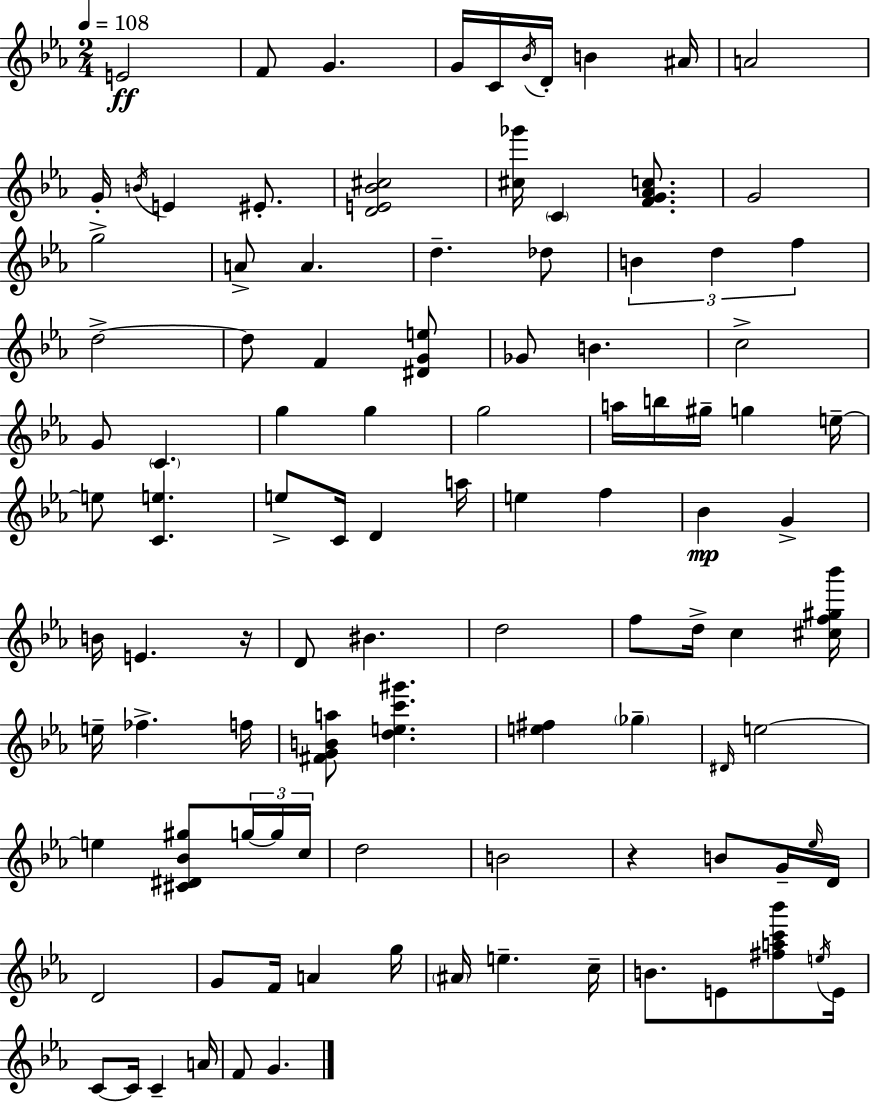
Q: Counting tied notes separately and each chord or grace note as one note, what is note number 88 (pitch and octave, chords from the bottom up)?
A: G5